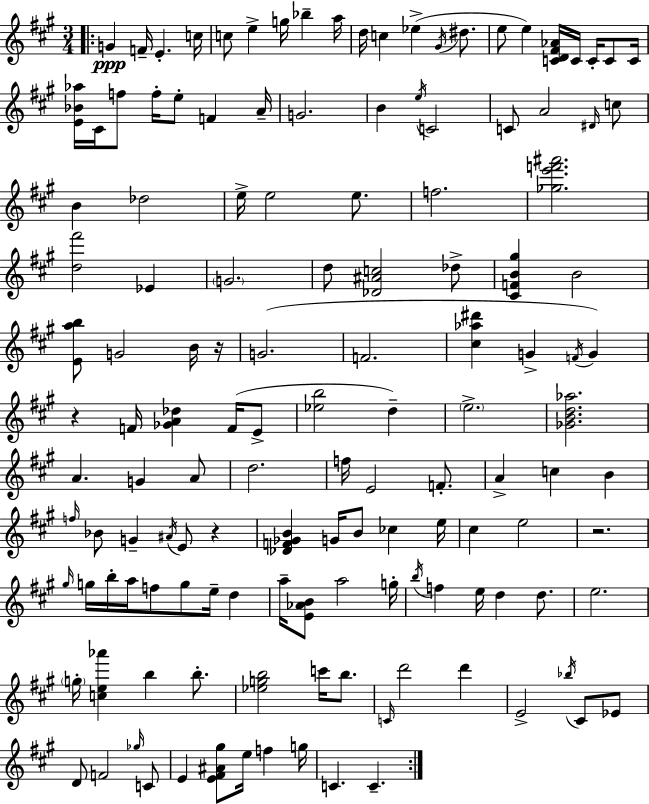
{
  \clef treble
  \numericTimeSignature
  \time 3/4
  \key a \major
  \repeat volta 2 { \bar ".|:" g'4\ppp f'16-- e'4.-. c''16 | c''8 e''4-> g''16 bes''4-- a''16 | d''16 c''4 ees''4->( \acciaccatura { gis'16 } dis''8. | e''8 e''4) <c' d' fis' aes'>16 c'16 c'16-. c'8 c'16 | \break <e' bes' aes''>16 cis'16 f''8 f''16-. e''8-. f'4 a'16-- | g'2. | b'4 \acciaccatura { e''16 } c'2 | c'8 a'2 \grace { dis'16 } c''8 | \break b'4 des''2 | e''16-> e''2 e''8. | f''2. | <ges'' e''' f''' ais'''>2. | \break <d'' fis'''>2 ees'4 | \parenthesize g'2. | d''8 <des' ais' c''>2 des''8-> | <cis' f' b' gis''>4 b'2 | \break <e' a'' b''>8 g'2 b'16 r16 | g'2.( | f'2. | <cis'' aes'' dis'''>4 g'4-> \acciaccatura { f'16 }) g'4 | \break r4 f'16 <ges' a' des''>4 f'16( e'8-> | <ees'' b''>2 d''4--) | \parenthesize e''2.-> | <ges' b' d'' aes''>2. | \break a'4. g'4 a'8 | d''2. | f''16 e'2 f'8.-. | a'4-> c''4 b'4 | \break \grace { f''16 } bes'8 g'4-- \acciaccatura { ais'16 } e'8 r4 | <des' f' ges' b'>4 g'16 b'8 ces''4 e''16 | cis''4 e''2 | r2. | \break \grace { gis''16 } g''16 b''16-. a''16 f''8 g''8 e''16-- d''4 | a''16-- <e' aes' b'>8 a''2 g''16-. | \acciaccatura { b''16 } f''4 e''16 d''4 d''8. | e''2. | \break \parenthesize g''16-. <c'' e'' aes'''>4 b''4 b''8.-. | <ees'' g'' b''>2 c'''16 b''8. | \grace { c'16 } d'''2 d'''4 | e'2-> \acciaccatura { bes''16 } cis'8 ees'8 | \break d'8 f'2 \grace { ges''16 } c'8 | e'4 <e' fis' ais' gis''>8 e''16 f''4 g''16 | c'4. c'4.-- | }
}